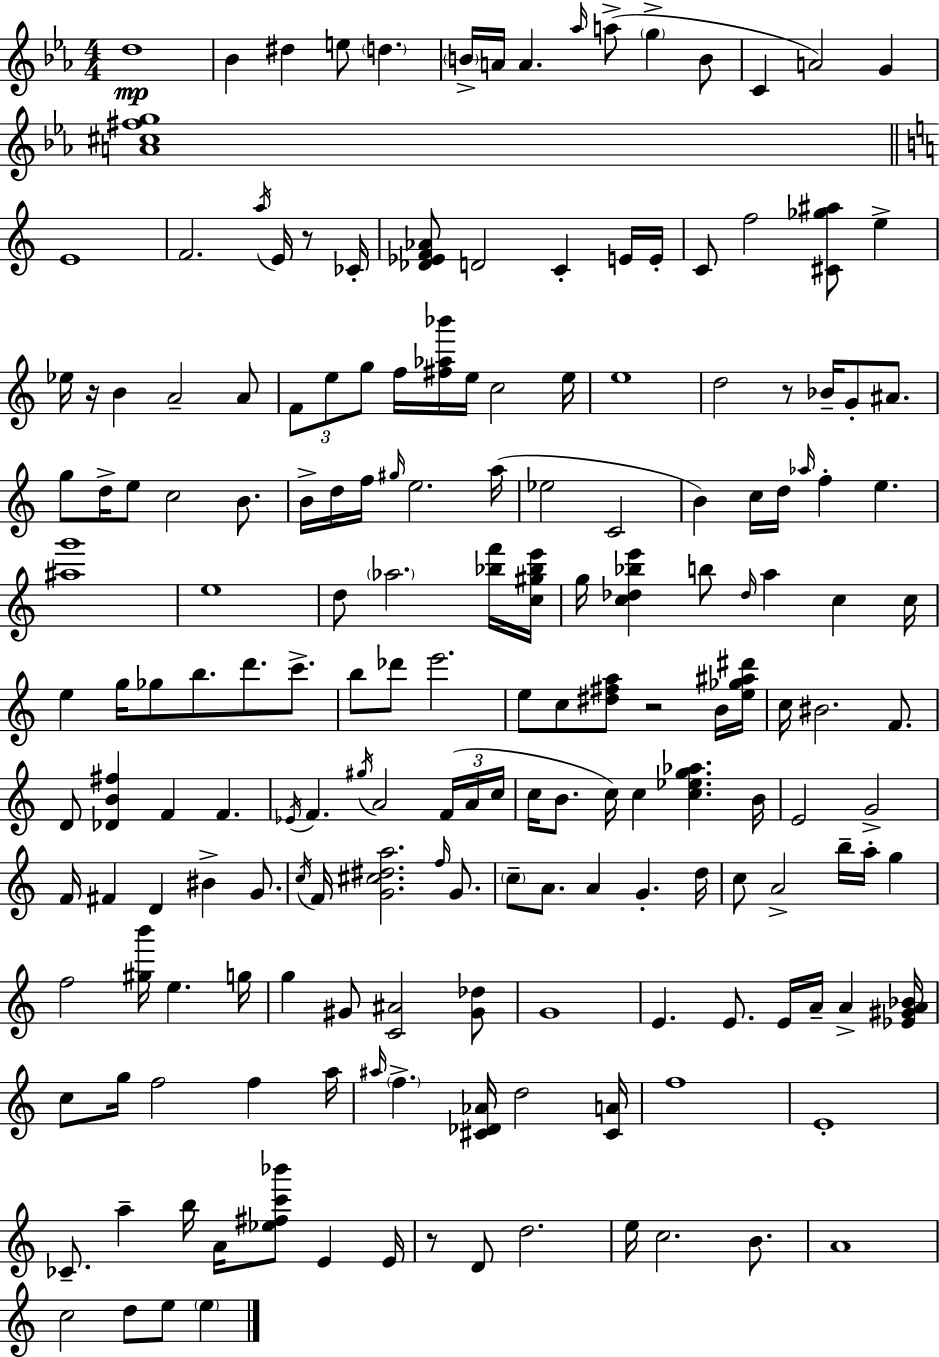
{
  \clef treble
  \numericTimeSignature
  \time 4/4
  \key ees \major
  d''1\mp | bes'4 dis''4 e''8 \parenthesize d''4. | \parenthesize b'16-> a'16 a'4. \grace { aes''16 }( a''8-> \parenthesize g''4-> b'8 | c'4 a'2) g'4 | \break <a' cis'' fis'' g''>1 | \bar "||" \break \key a \minor e'1 | f'2. \acciaccatura { a''16 } e'16 r8 ces'16-. | <des' ees' f' aes'>8 d'2 c'4-. e'16 e'16-. | c'8 f''2 <cis' ges'' ais''>8 e''4-> | \break ees''16 r16 b'4 a'2-- a'8 | \tuplet 3/2 { f'8 e''8 g''8 } f''16 <fis'' aes'' bes'''>16 e''16 c''2 e''16 | e''1 | d''2 r8 bes'16-- g'8-. ais'8. | \break g''8 d''16-> e''8 c''2 b'8. | b'16-> d''16 f''16 \grace { gis''16 } e''2. a''16( | ees''2 c'2 | b'4) c''16 d''16 \grace { aes''16 } f''4-. e''4. | \break <ais'' g'''>1 | e''1 | d''8 \parenthesize aes''2. <bes'' f'''>16 <c'' gis'' bes'' e'''>16 | g''16 <c'' des'' bes'' e'''>4 b''8 \grace { des''16 } a''4 c''4 c''16 | \break e''4 g''16 ges''8 b''8. d'''8. c'''8.-> | b''8 des'''8 e'''2. | e''8 c''8 <dis'' fis'' a''>8 r2 b'16 <e'' ges'' ais'' dis'''>16 | c''16 bis'2. f'8. | \break d'8 <des' b' fis''>4 f'4 f'4. | \acciaccatura { ees'16 } f'4. \acciaccatura { gis''16 } a'2 \tuplet 3/2 { f'16( a'16 c''16 } | c''16 b'8. c''16) c''4 <c'' ees'' g'' aes''>4. b'16 | e'2 g'2-> | \break f'16 fis'4 d'4 bis'4-> g'8. | \acciaccatura { c''16 } f'16 <g' cis'' dis'' a''>2. \grace { f''16 } g'8. | \parenthesize c''8-- a'8. a'4 g'4.-. d''16 | c''8 a'2-> b''16-- a''16-. g''4 | \break f''2 <gis'' b'''>16 e''4. g''16 | g''4 gis'8 <c' ais'>2 <gis' des''>8 | g'1 | e'4. e'8. e'16 a'16-- a'4-> <ees' gis' a' bes'>16 | \break c''8 g''16 f''2 f''4 a''16 | \grace { ais''16 } \parenthesize f''4.-> <cis' des' aes'>16 d''2 <cis' a'>16 | f''1 | e'1-. | \break ces'8.-- a''4-- b''16 a'16 <ees'' fis'' c''' bes'''>8 e'4 e'16 | r8 d'8 d''2. | e''16 c''2. b'8. | a'1 | \break c''2 d''8 e''8 \parenthesize e''4 | \bar "|."
}